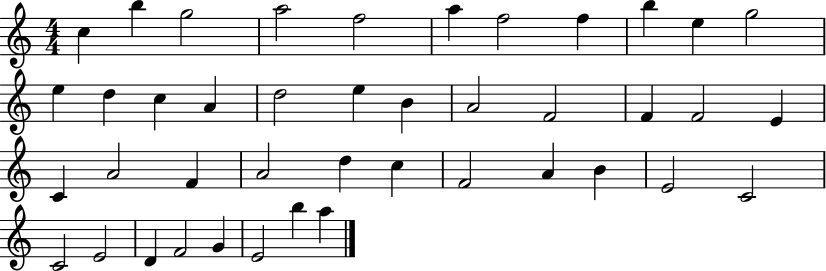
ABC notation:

X:1
T:
M:4/4
L:1/8
K:C
c2 b2 g4 | a4 f4 | a2 f4 f2 | b2 e2 g4 |
e2 d2 c2 A2 | d4 e2 B2 | A4 F4 | F2 F4 E2 |
C2 A4 F2 | A4 d2 c2 | F4 A2 B2 | E4 C4 |
C4 E4 | D2 F4 G2 | E4 b2 a2 |]